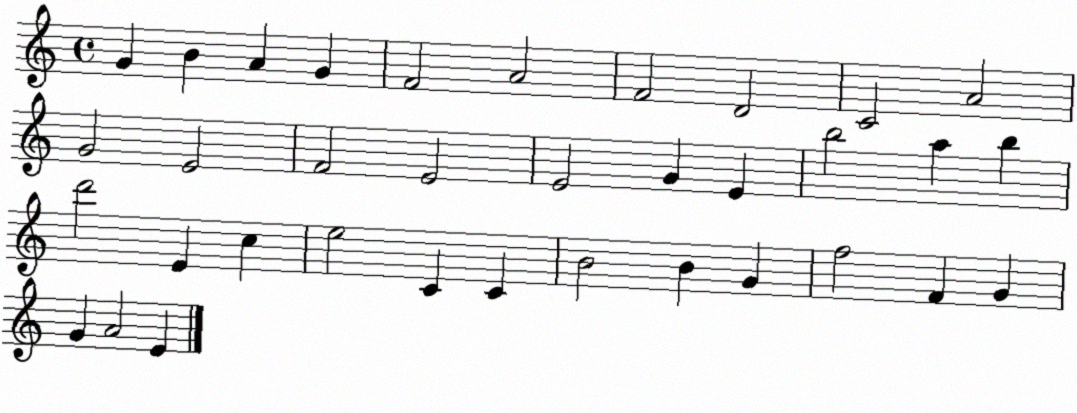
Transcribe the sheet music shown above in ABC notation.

X:1
T:
M:C
L:1/8
K:C
G2 B2 A2 G2 | F4 A4 | F4 D4 | C4 A4 |
G4 E4 | F4 E4 | E4 G2 E2 | b4 a2 b2 |
d'4 E2 c2 | e4 C2 C2 | B4 B2 G2 | f4 F2 G2 |
G2 A4 E2 |]